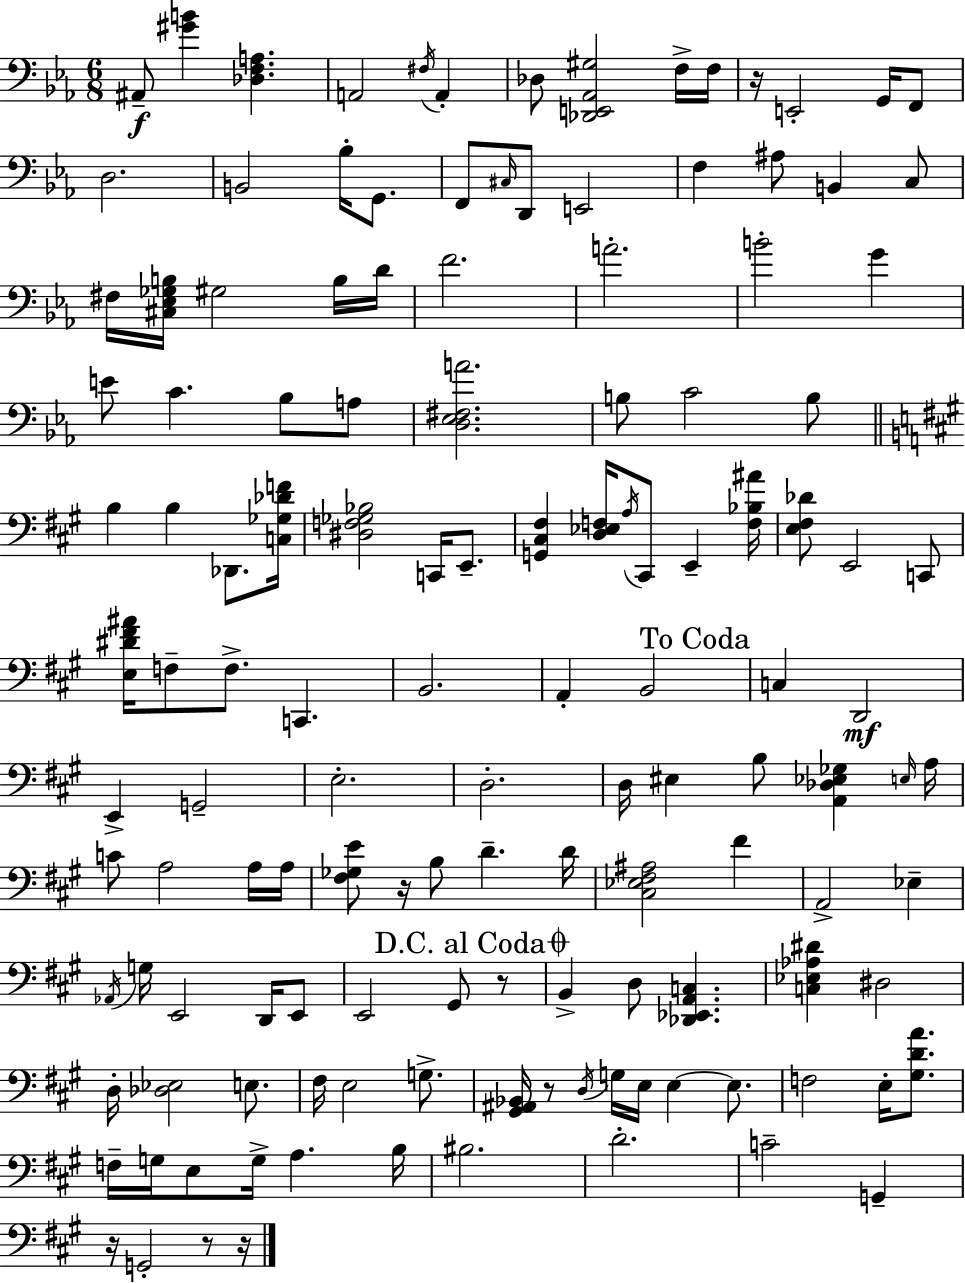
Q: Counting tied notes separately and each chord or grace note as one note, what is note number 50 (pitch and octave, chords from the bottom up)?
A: [G2,C#3,F#3]